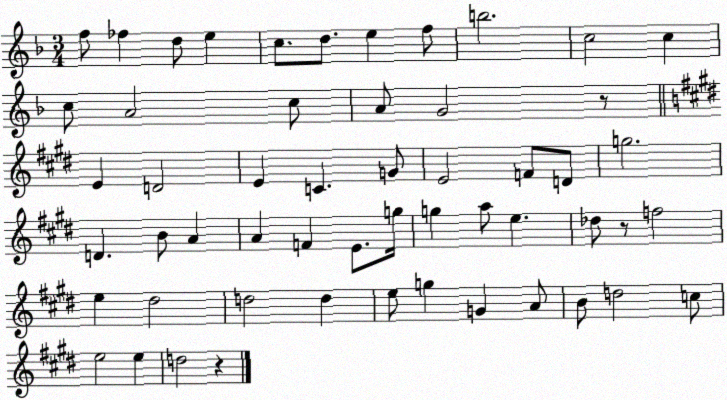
X:1
T:
M:3/4
L:1/8
K:F
f _f2 d e2 | c3/2 d3/2 e2 f | =b6 | c4 c2 |
c A4 c | A G4 z ||
K:E
E2 =D4 | E2 =C3 =G | E4 =F =D | =g6 |
=D3 B A2 | A2 =F2 E3/2 =g/2 | =g2 a e3 | _d z =f4 |
e2 d4 | =d4 =d2 | e =g2 =G2 A | B =d4 =c |
e4 e2 | =d4 z2 |]